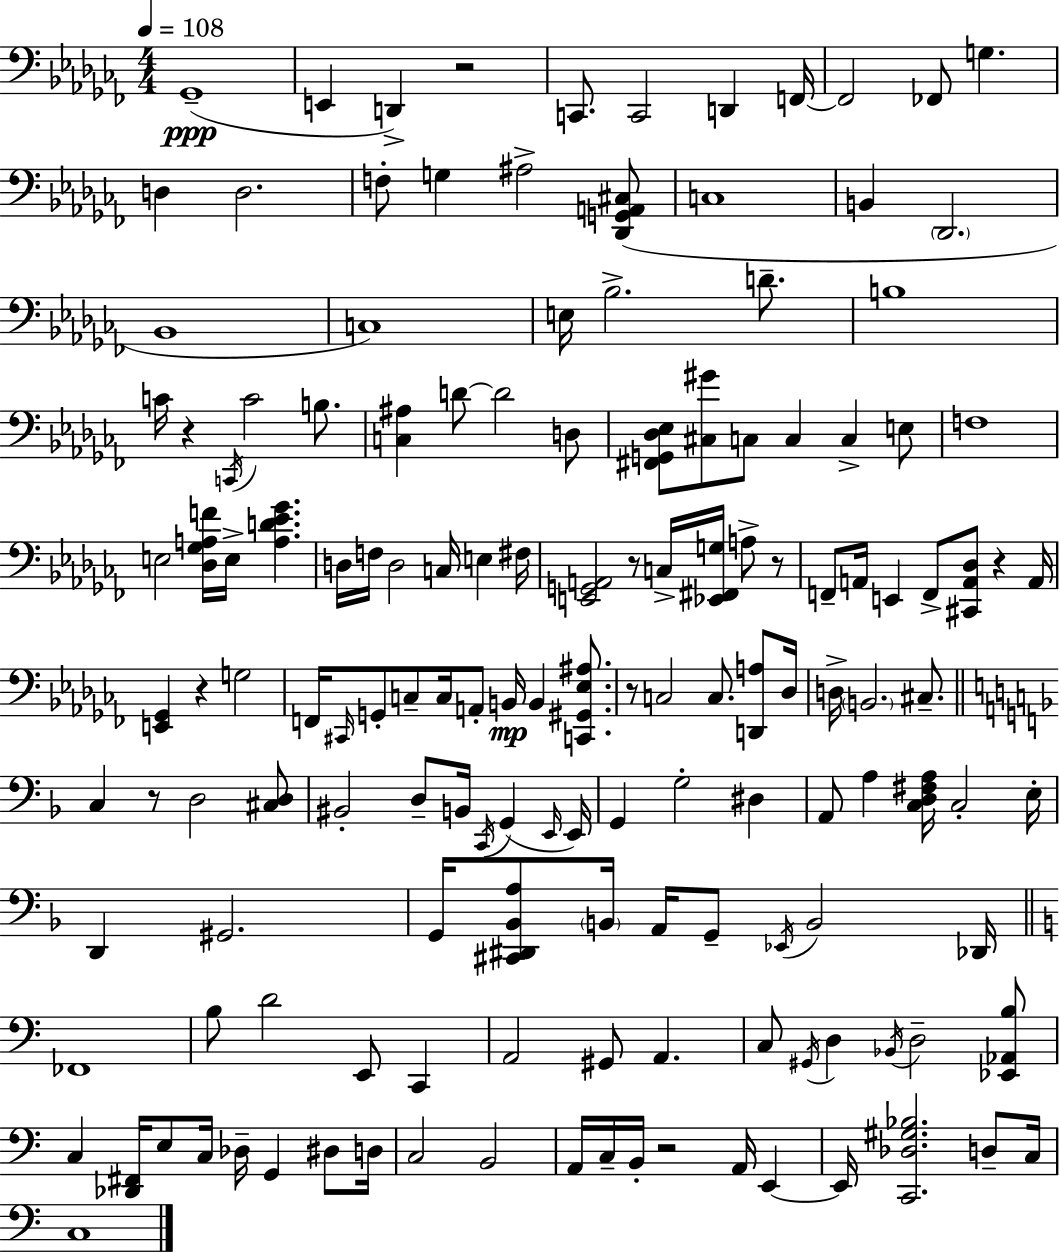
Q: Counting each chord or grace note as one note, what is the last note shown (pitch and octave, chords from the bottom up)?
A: C3